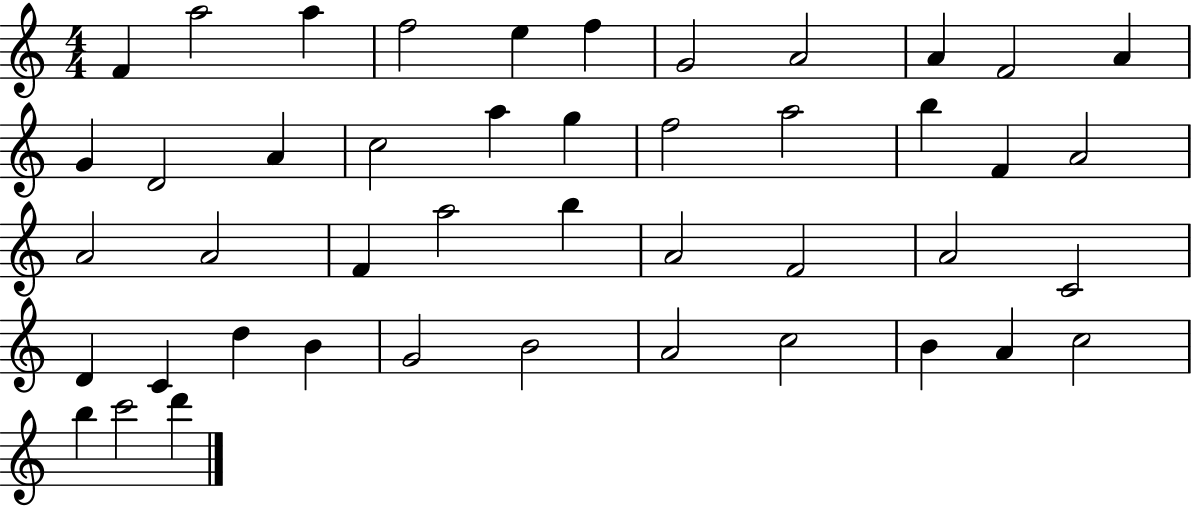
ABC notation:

X:1
T:
M:4/4
L:1/8
K:C
F2 a4 a2 | f4 e2 f2 | G4 A4 | A2 F4 A2 |
G2 D4 A2 | c4 a2 g2 | f4 a4 | b2 F2 A4 |
A4 A4 | F2 a4 b2 | A4 F4 | A4 C4 |
D2 C2 d2 B2 | G4 B4 | A4 c4 | B2 A2 c4 |
b2 c'4 d'2 |]